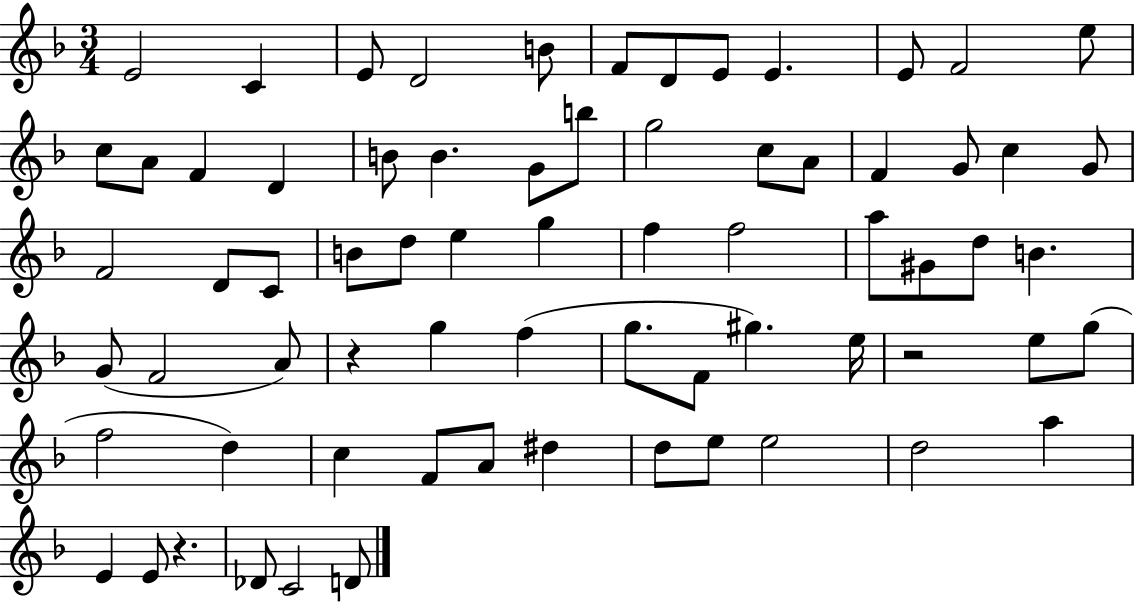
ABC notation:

X:1
T:
M:3/4
L:1/8
K:F
E4 C2 | E D4 =B | F D E E3 | E F4 e |
c A F2 D2 | =B =B3 G =b | g4 c A | F2 G c2 G |
F4 D C | =B d e2 g2 | f2 f4 | a ^G d =B3 |
(G F4 A) | z2 g2 (f2 | g3/2 F ^g3) e/2 | z4 e (g |
f4 d2) | c2 F A ^d2 | d e e4 | d4 a2 |
E2 E z3 | _D C4 =D |]